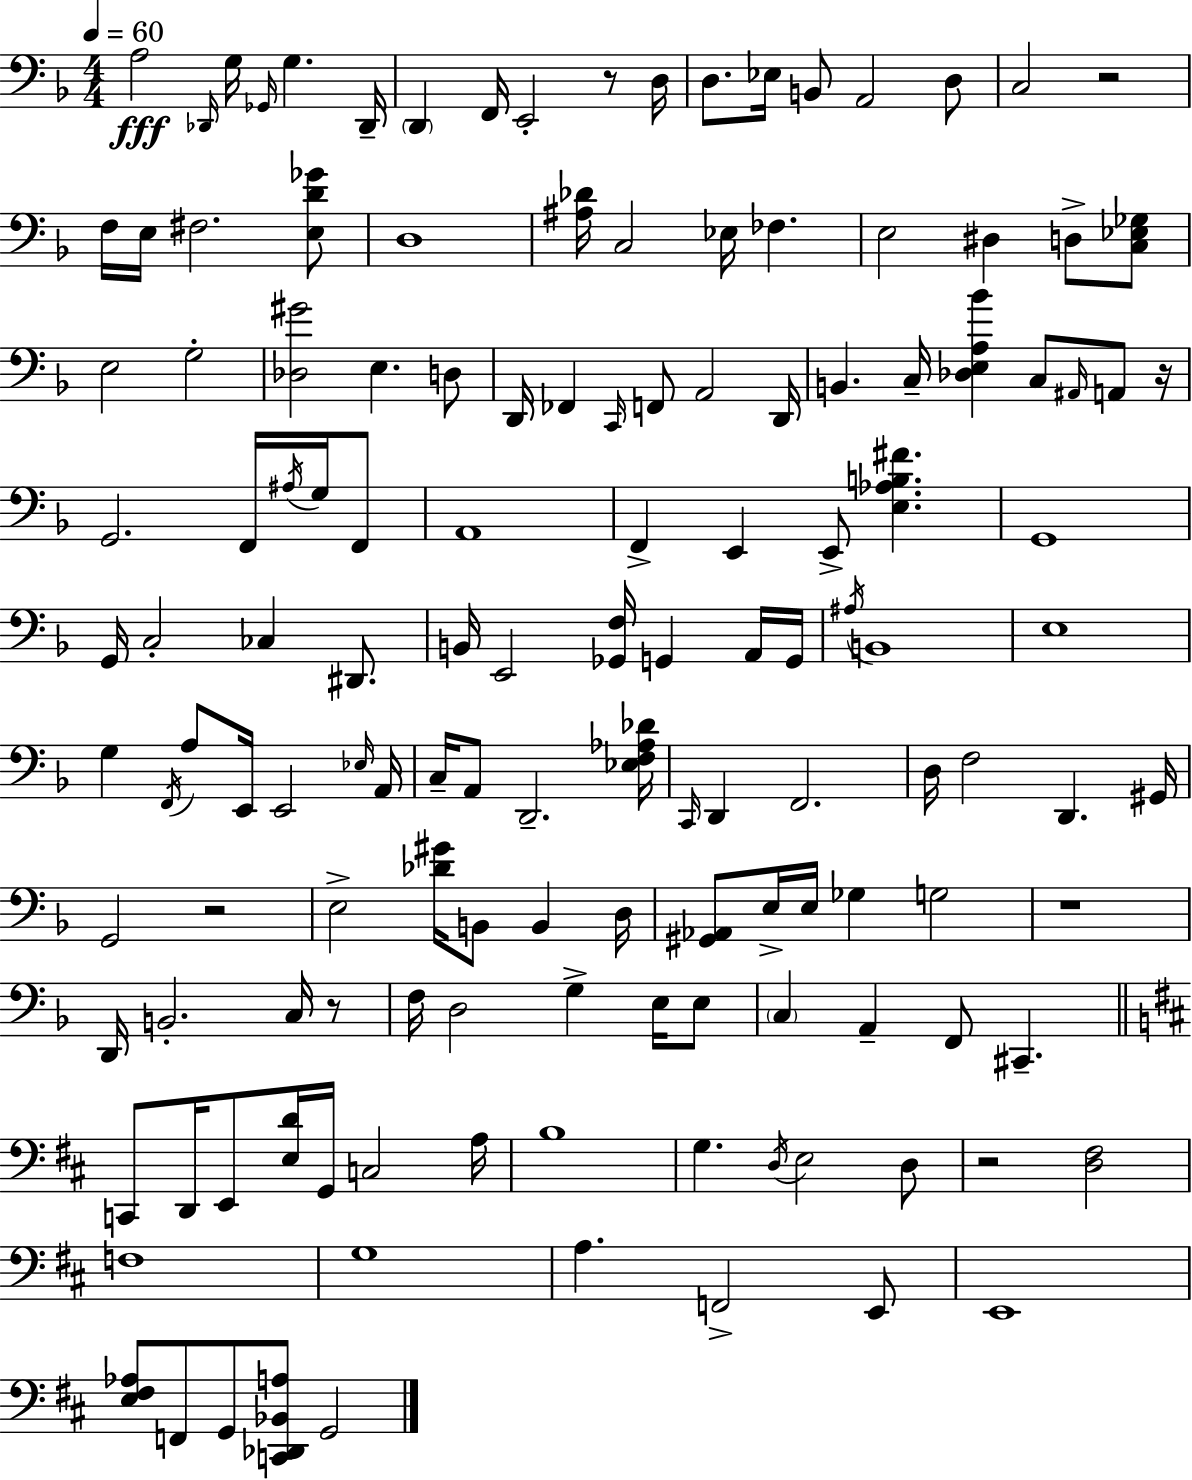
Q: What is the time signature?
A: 4/4